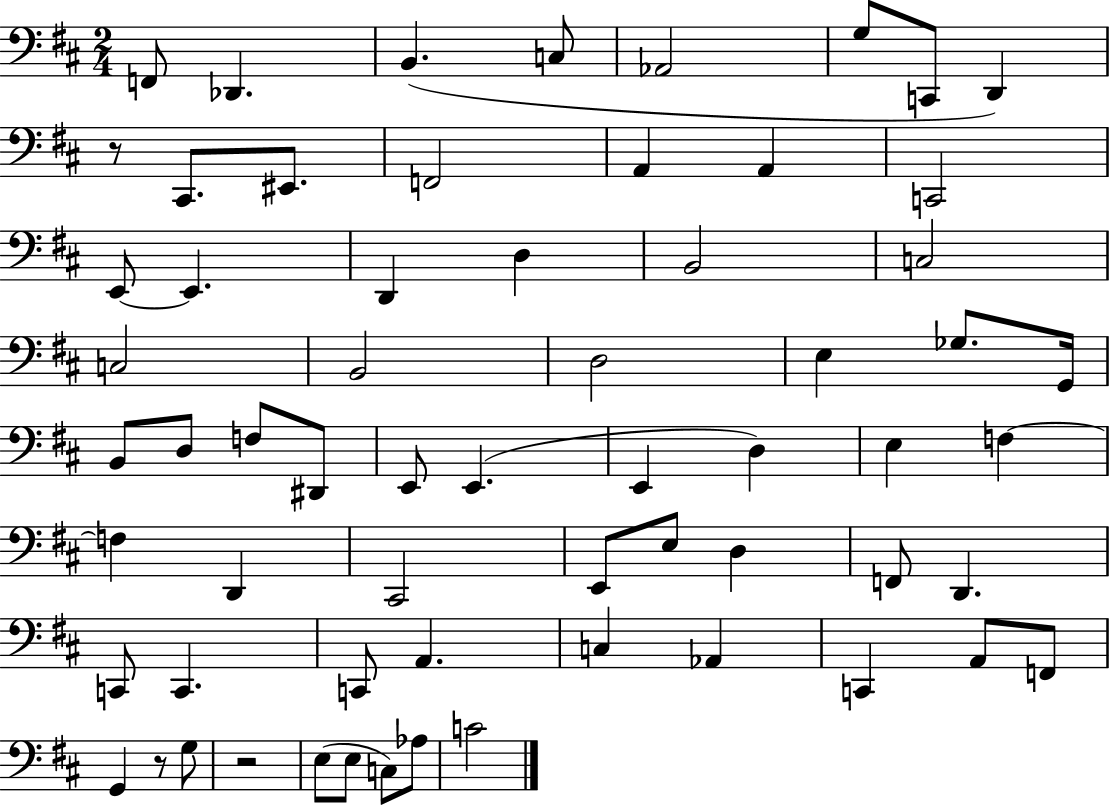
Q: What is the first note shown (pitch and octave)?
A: F2